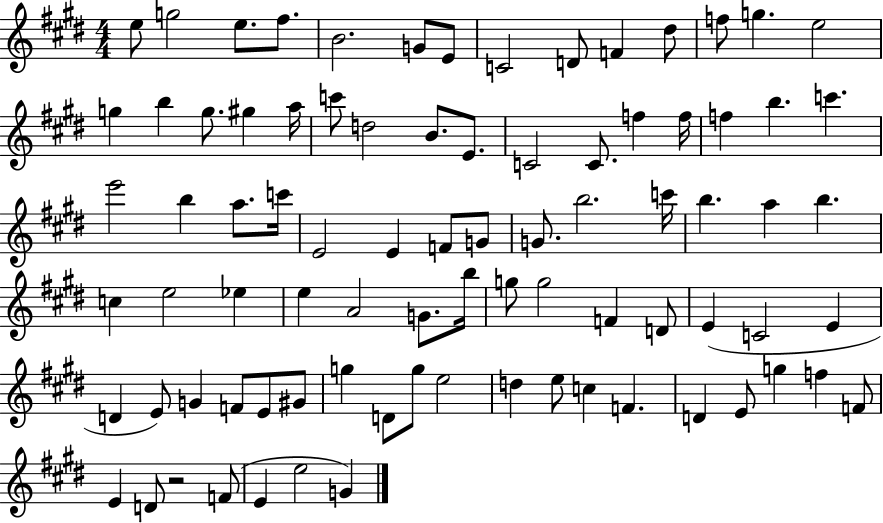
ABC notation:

X:1
T:
M:4/4
L:1/8
K:E
e =g4 e3/2 f3/2 | B6 =G E | =C4 =D =F2 ^d | =f =g3 e4 |
=g2 b2 =g3/2 ^g2 a/2 | =c' =d4 B3/2 E3/2 | =C4 =C3/2 =f2 =f/2 | =f2 b3 =c'3 |
e'4 b2 a3/2 =c'/2 | E4 E2 =F =G | =G3/2 b6 =c'/2 | b3 a2 b3 |
=c2 e4 _e2 | e2 A4 =G3/2 b/2 | =g =g4 =F2 =D | (E2 =C4 E2 |
=D2 E) =G2 =F E ^G | =g2 =D =g e4 | =d2 e =c2 =F3 | =D2 E =g2 =f2 =F |
E2 =D z4 (=F | E2 e4 =G2) |]